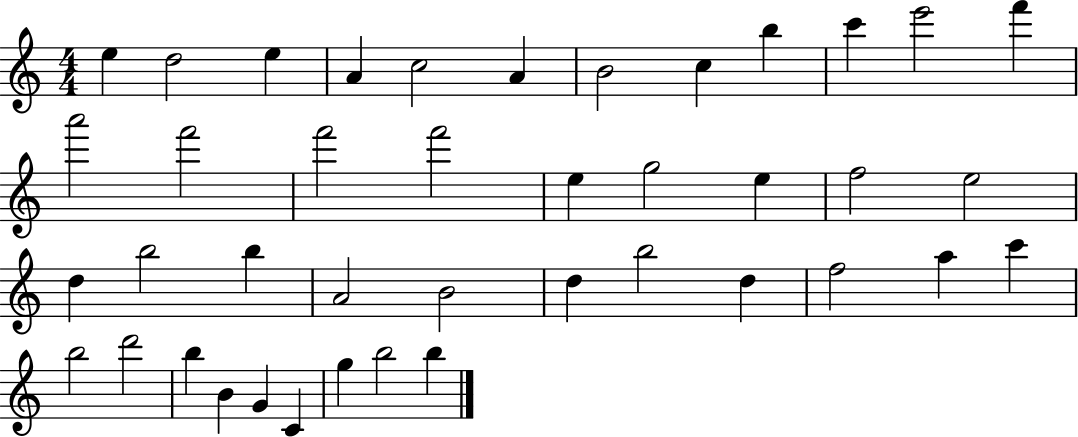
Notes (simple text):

E5/q D5/h E5/q A4/q C5/h A4/q B4/h C5/q B5/q C6/q E6/h F6/q A6/h F6/h F6/h F6/h E5/q G5/h E5/q F5/h E5/h D5/q B5/h B5/q A4/h B4/h D5/q B5/h D5/q F5/h A5/q C6/q B5/h D6/h B5/q B4/q G4/q C4/q G5/q B5/h B5/q